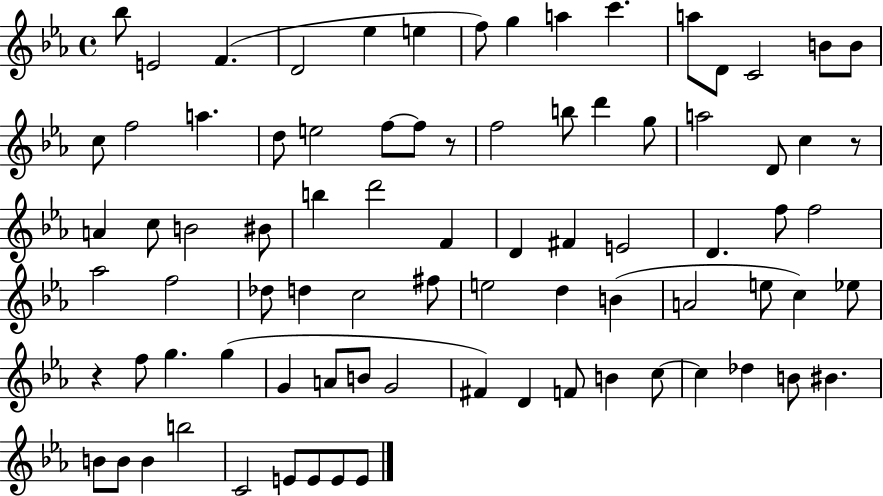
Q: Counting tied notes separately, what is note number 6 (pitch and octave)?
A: E5